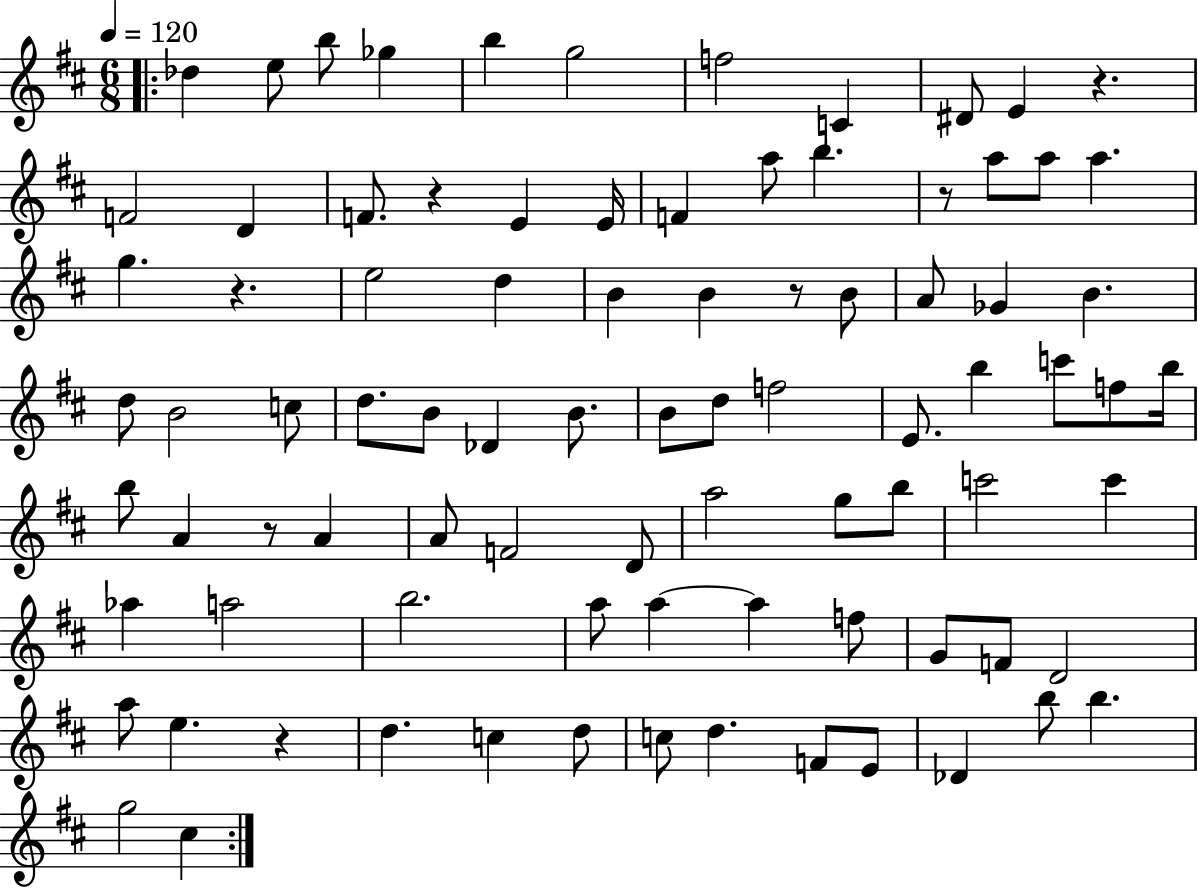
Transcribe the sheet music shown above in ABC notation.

X:1
T:
M:6/8
L:1/8
Q:1/4=120
K:D
|: _d2 e b _g2 | b2 g4 | =f4 =C2 | ^D E2 z3 |
=F4 D2 | =F3/2 z2 E2 E/2 | =F2 a b3 | z a a a3 |
g3 z3 | e4 d2 | B2 B2 z B | A _G2 B3 |
d B4 =c | d3/2 B _D2 B3/2 | B d =f4 | E3/2 b2 =c' =f b/2 |
b A2 z A2 | A =F4 D | a4 g b | =c'4 =c'2 |
_a2 =a4 | b6 | a a2- a2 =f | G =F D4 |
a e3 z2 | d3 =c2 d | =c d3 =F E | _D2 b b3 |
g4 c2 :|